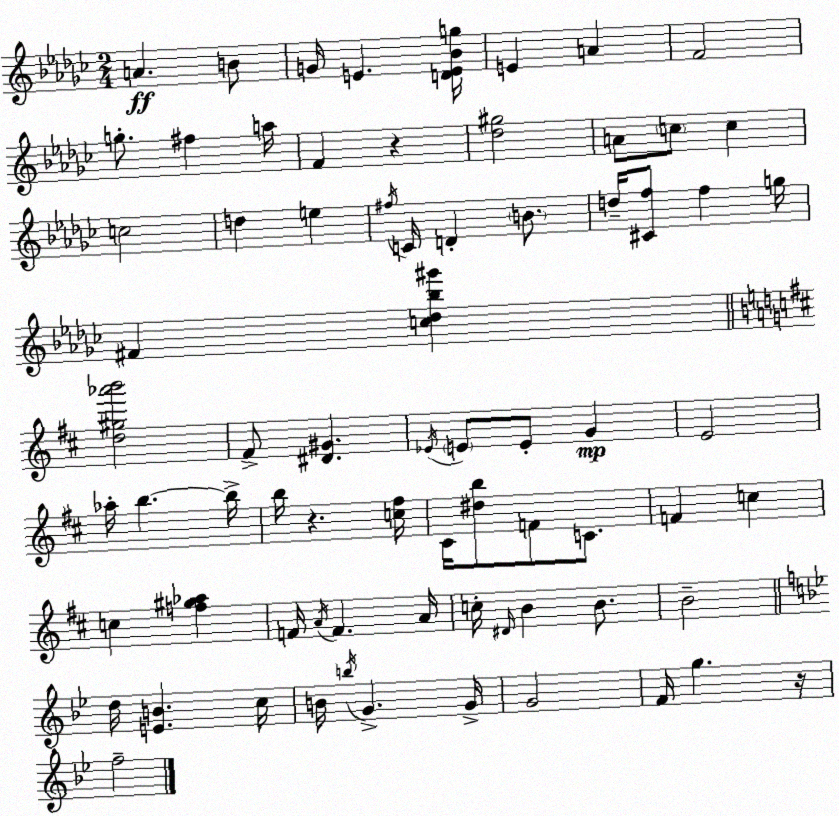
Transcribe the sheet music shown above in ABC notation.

X:1
T:
M:2/4
L:1/8
K:Ebm
!ff!=A3 =B | =G/2 =E3 [=D=EB=g]/2 | =E2 =A2 | F4 |
.=g3/2 ^f2 =a/2 | F2 z2 | [d^g]4 | =A =c =c2 |
=c4 | =d2 =e2 | {/^f/2} =C/2 .=D2 =B3/2 | !tenuto!=d/2 [^Cf] f2 =g/2 |
^F2 [=cdb^g']2 ||
K:Bm
[d^g_a'b']4 | !accent!F [^D^G]3 | {/_E/2} =E .=E !mp!G2 | E4 |
._a/2 b3- !accent!b/2 | b/2 z3 [=cf]/2 | C/2 [^db] =F =C3/2 | =F2 =c2 |
=c2 [=f^g_a]2 | =F/2 {/A/2} =F3 A/2 | .=c/2 {^D/2} B2 B3/2 | !tenuto!B4 ||
K:Gm
d/2 [=E=B]3 c/2 | =B/2 {/=b/2} !accent!G3 !accent!G/2 | G4 | F/2 g3 z/2 |
!tenuto!f4 |]